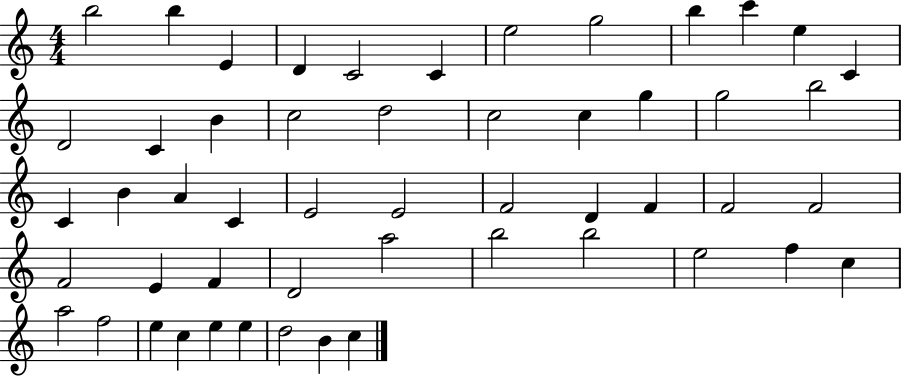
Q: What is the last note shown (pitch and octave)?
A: C5